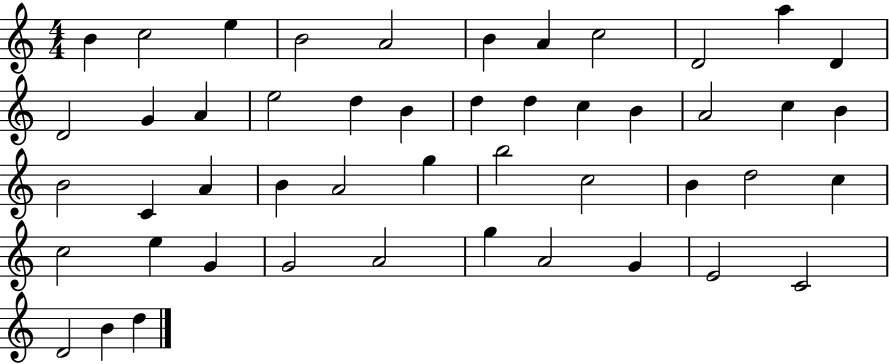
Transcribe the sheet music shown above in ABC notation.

X:1
T:
M:4/4
L:1/8
K:C
B2 c4 e2 | B4 A4 | B2 A2 c4 | D4 a2 D2 |
D4 G2 A2 | e4 d2 B2 | d2 d2 c2 B2 | A4 c2 B2 |
B4 C2 A2 | B2 A4 g2 | b4 c4 | B2 d4 c2 |
c4 e2 G2 | G4 A4 | g2 A4 G2 | E4 C4 |
D4 B2 d2 |]